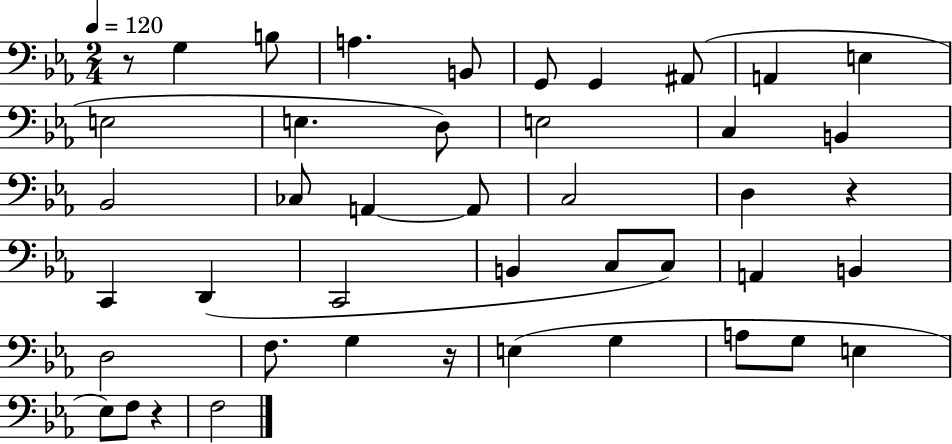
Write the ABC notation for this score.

X:1
T:
M:2/4
L:1/8
Q:1/4=120
K:Eb clef=bass
z G,2 =B, | =A,3 =B,, | G,, G,,2 (^A,, | =A,,2 =E,2 |
=E,4 | =E,3 D,) | =E,4 | C,2 =B,,2 |
B,,4 | _C, =A,,2- =A,, | C,4 | D,2 z2 |
C,,2 (D,,2 | C,,4 | =B,,2 C, C,) | =A,,2 =B,,2 |
D,4 | F,3/2 G,2 z/2 | (=E,2 G,2 | =A, G, =E,2 |
E,) F, z2 | F,4 |]